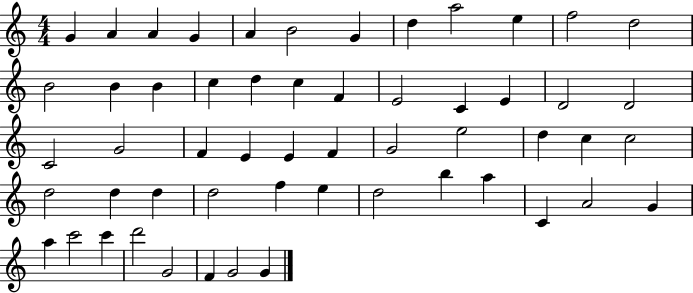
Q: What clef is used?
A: treble